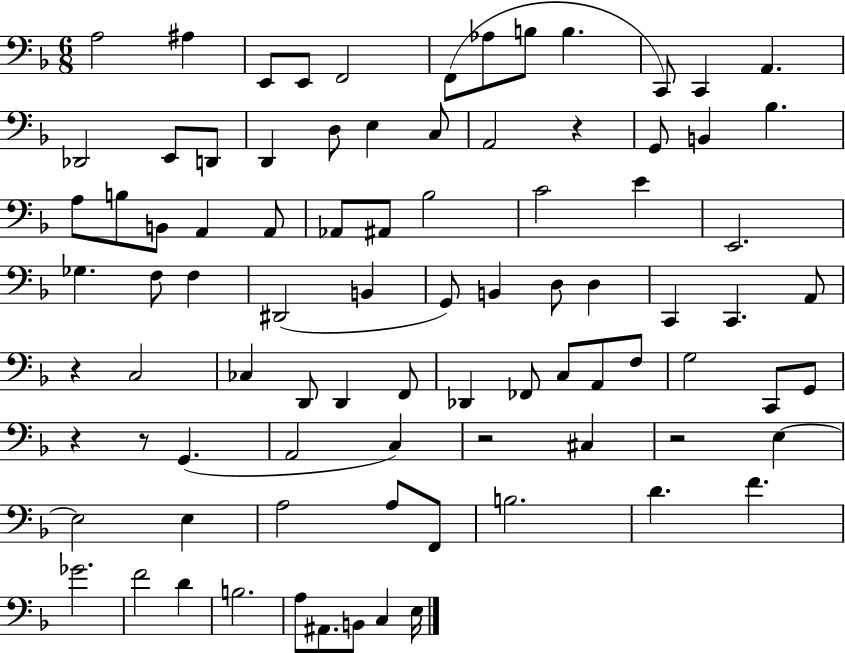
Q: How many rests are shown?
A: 6